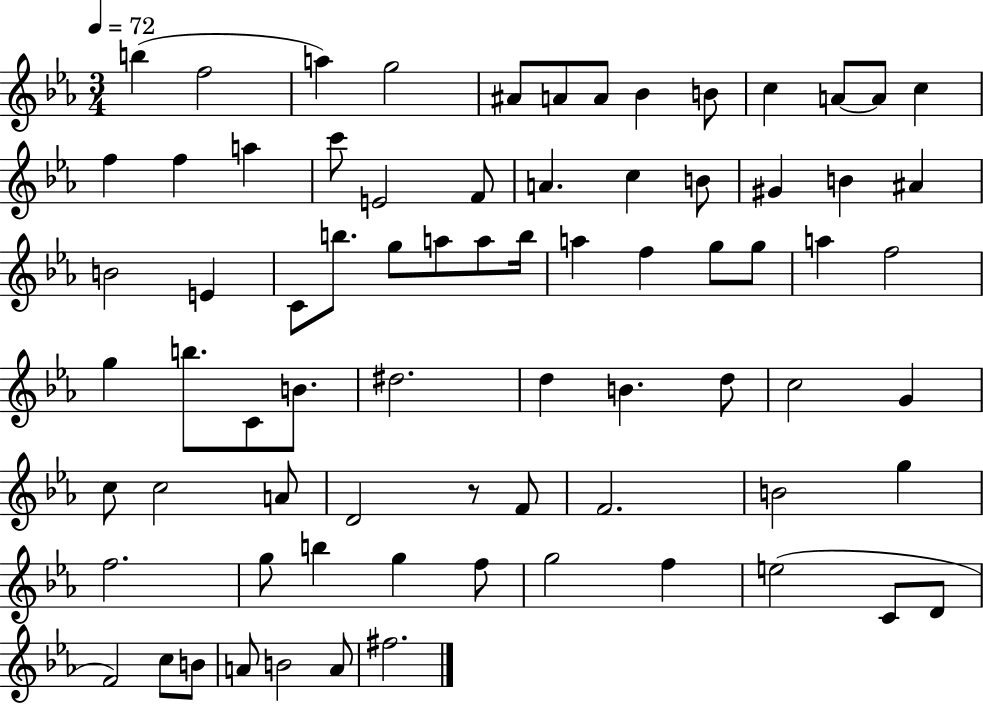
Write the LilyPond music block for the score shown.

{
  \clef treble
  \numericTimeSignature
  \time 3/4
  \key ees \major
  \tempo 4 = 72
  b''4( f''2 | a''4) g''2 | ais'8 a'8 a'8 bes'4 b'8 | c''4 a'8~ a'8 c''4 | \break f''4 f''4 a''4 | c'''8 e'2 f'8 | a'4. c''4 b'8 | gis'4 b'4 ais'4 | \break b'2 e'4 | c'8 b''8. g''8 a''8 a''8 b''16 | a''4 f''4 g''8 g''8 | a''4 f''2 | \break g''4 b''8. c'8 b'8. | dis''2. | d''4 b'4. d''8 | c''2 g'4 | \break c''8 c''2 a'8 | d'2 r8 f'8 | f'2. | b'2 g''4 | \break f''2. | g''8 b''4 g''4 f''8 | g''2 f''4 | e''2( c'8 d'8 | \break f'2) c''8 b'8 | a'8 b'2 a'8 | fis''2. | \bar "|."
}